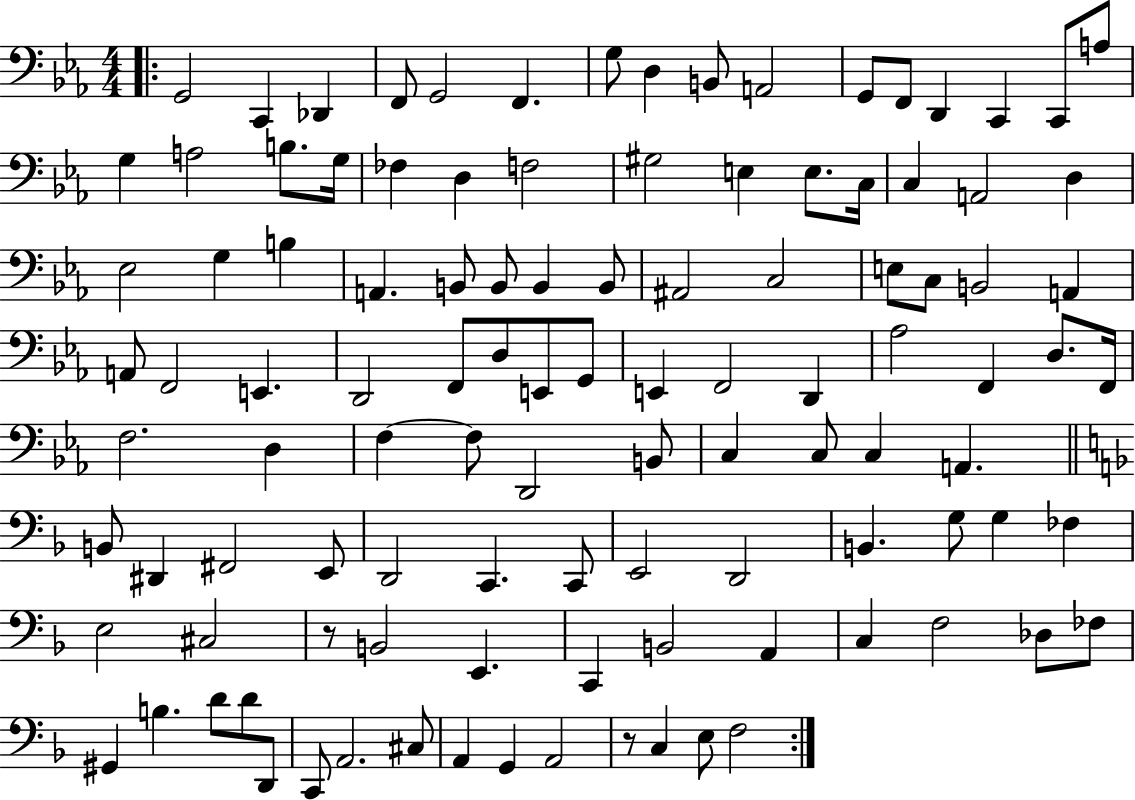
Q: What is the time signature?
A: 4/4